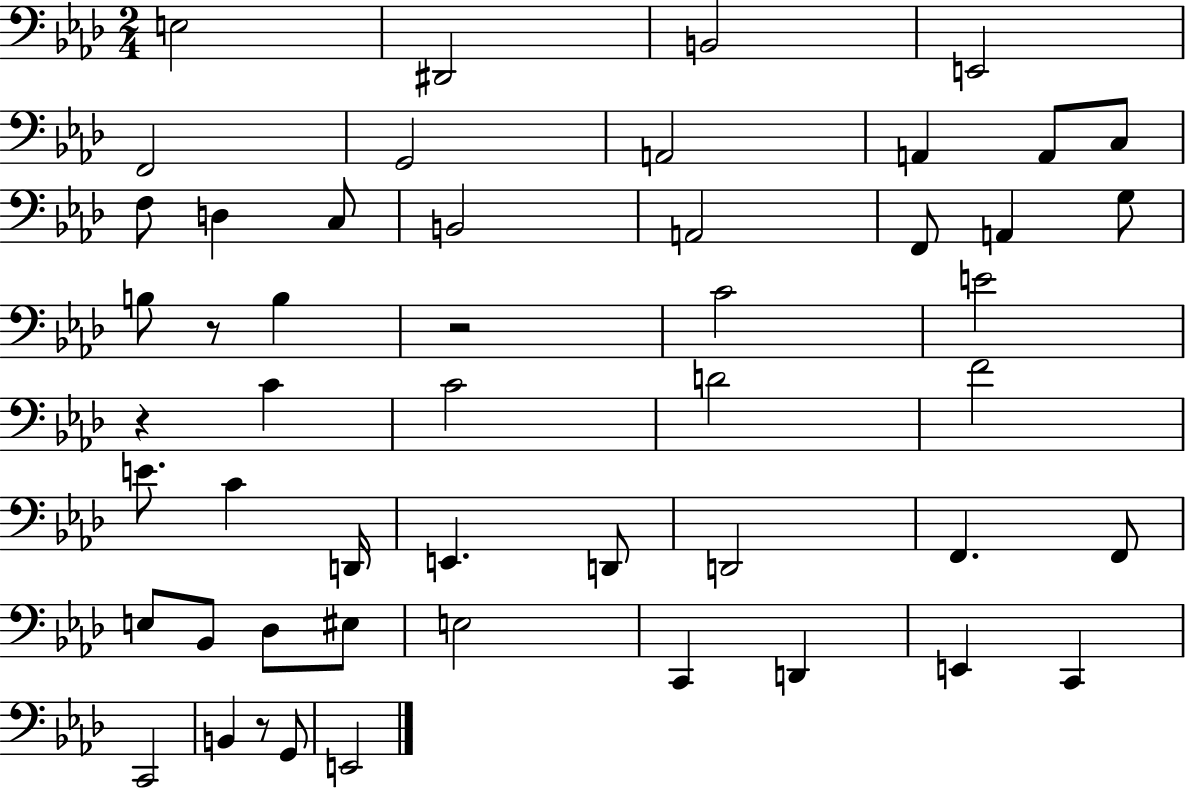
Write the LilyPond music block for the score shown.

{
  \clef bass
  \numericTimeSignature
  \time 2/4
  \key aes \major
  e2 | dis,2 | b,2 | e,2 | \break f,2 | g,2 | a,2 | a,4 a,8 c8 | \break f8 d4 c8 | b,2 | a,2 | f,8 a,4 g8 | \break b8 r8 b4 | r2 | c'2 | e'2 | \break r4 c'4 | c'2 | d'2 | f'2 | \break e'8. c'4 d,16 | e,4. d,8 | d,2 | f,4. f,8 | \break e8 bes,8 des8 eis8 | e2 | c,4 d,4 | e,4 c,4 | \break c,2 | b,4 r8 g,8 | e,2 | \bar "|."
}